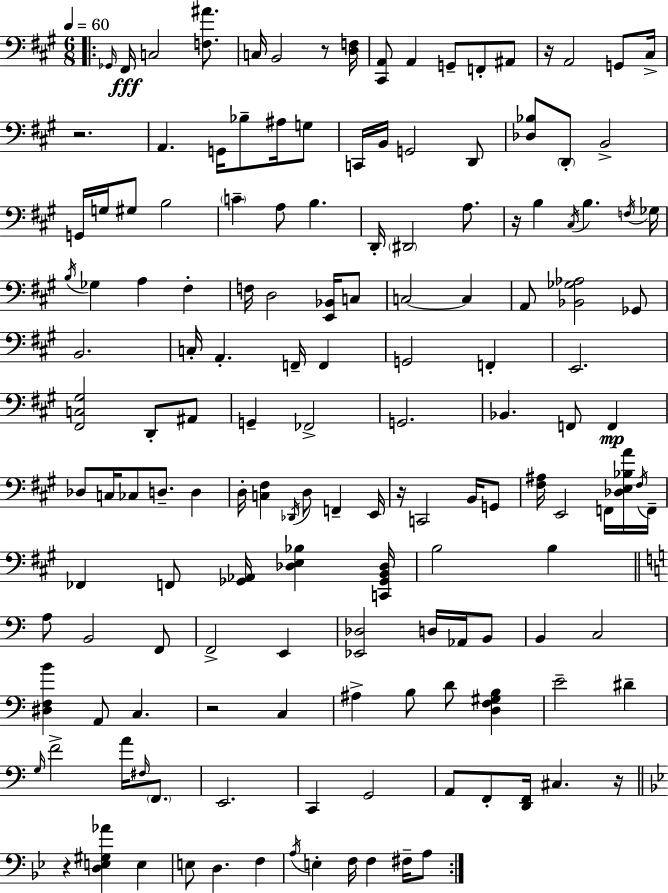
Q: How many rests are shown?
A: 8